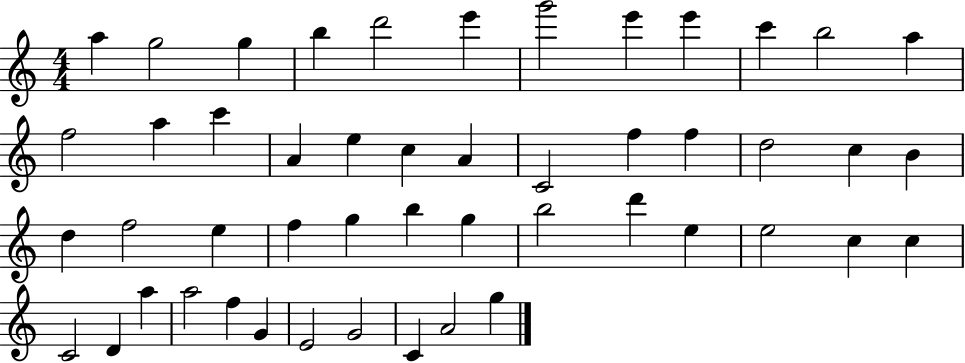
A5/q G5/h G5/q B5/q D6/h E6/q G6/h E6/q E6/q C6/q B5/h A5/q F5/h A5/q C6/q A4/q E5/q C5/q A4/q C4/h F5/q F5/q D5/h C5/q B4/q D5/q F5/h E5/q F5/q G5/q B5/q G5/q B5/h D6/q E5/q E5/h C5/q C5/q C4/h D4/q A5/q A5/h F5/q G4/q E4/h G4/h C4/q A4/h G5/q